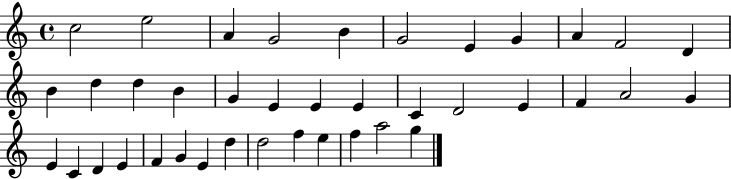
{
  \clef treble
  \time 4/4
  \defaultTimeSignature
  \key c \major
  c''2 e''2 | a'4 g'2 b'4 | g'2 e'4 g'4 | a'4 f'2 d'4 | \break b'4 d''4 d''4 b'4 | g'4 e'4 e'4 e'4 | c'4 d'2 e'4 | f'4 a'2 g'4 | \break e'4 c'4 d'4 e'4 | f'4 g'4 e'4 d''4 | d''2 f''4 e''4 | f''4 a''2 g''4 | \break \bar "|."
}